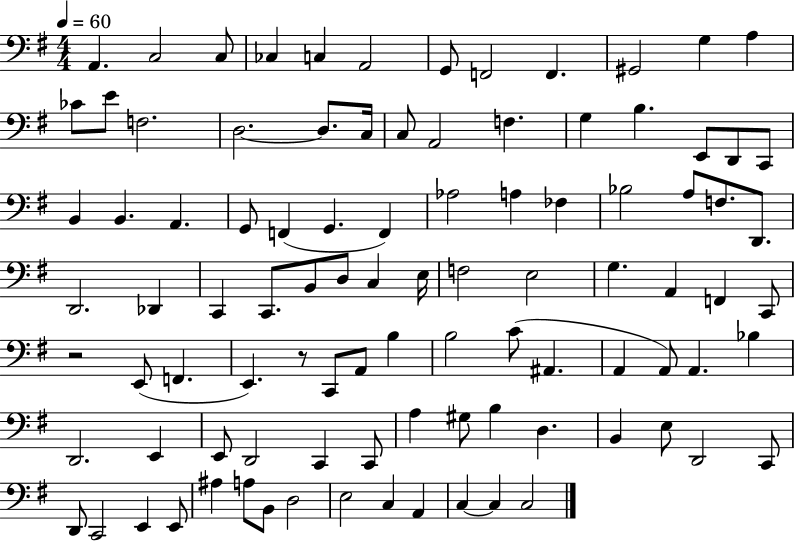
X:1
T:
M:4/4
L:1/8
Q:1/4=60
K:G clef=bass
A,,3 C,4 C, | _C,2 =C,2 A,,4 | G,, =F,,4 =F,,3 | ^G,,4 =G,2 A,2 |
_C E =F,6 | D,6- D,3/2 C,/2 | C, A,,4 =F,3 | G,2 B,3 E,, D,, C,, |
B,,2 B,,3 A,,3 | G,, (=F,,2 G,,3 =F,,2) | _A,4 =A,2 _F,2 | _B,4 A, =F,3/2 D,,3/2 |
D,,6 _D,,2 | C,,2 C,,3/2 B,, D, C,2 E,/2 | =F,4 E,4 | G,3 A,,2 =F,,2 C,, |
z4 (E,, =F,,3 | E,,3) z C,, A,, B,2 | B,4 (C ^A,,3 | A,,2 A,,) A,,3 _B,2 |
D,,6 E,,2 | E,, D,,4 C,,2 C,, | A,2 ^G, B,2 D,3 | B,,2 E, D,,4 C,, |
D,, C,,4 E,,2 E,, | ^A,2 =A, B,, D,4 | E,4 C,2 A,,2 | C,2- C,2 C,4 |]